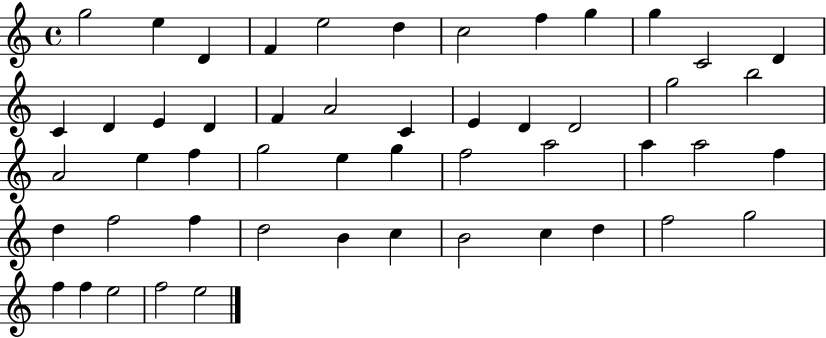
G5/h E5/q D4/q F4/q E5/h D5/q C5/h F5/q G5/q G5/q C4/h D4/q C4/q D4/q E4/q D4/q F4/q A4/h C4/q E4/q D4/q D4/h G5/h B5/h A4/h E5/q F5/q G5/h E5/q G5/q F5/h A5/h A5/q A5/h F5/q D5/q F5/h F5/q D5/h B4/q C5/q B4/h C5/q D5/q F5/h G5/h F5/q F5/q E5/h F5/h E5/h